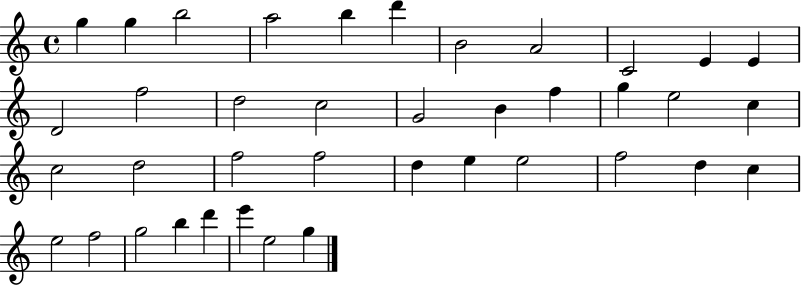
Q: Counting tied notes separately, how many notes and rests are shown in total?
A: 39